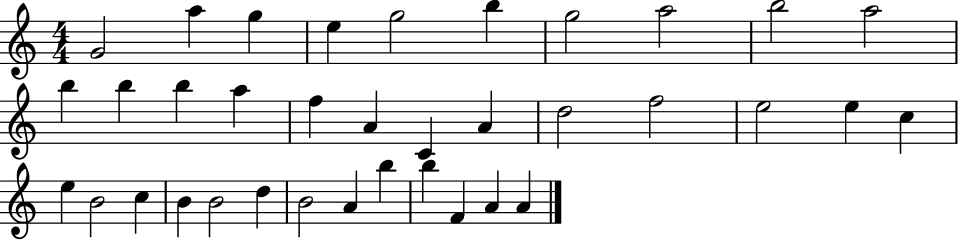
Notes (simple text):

G4/h A5/q G5/q E5/q G5/h B5/q G5/h A5/h B5/h A5/h B5/q B5/q B5/q A5/q F5/q A4/q C4/q A4/q D5/h F5/h E5/h E5/q C5/q E5/q B4/h C5/q B4/q B4/h D5/q B4/h A4/q B5/q B5/q F4/q A4/q A4/q